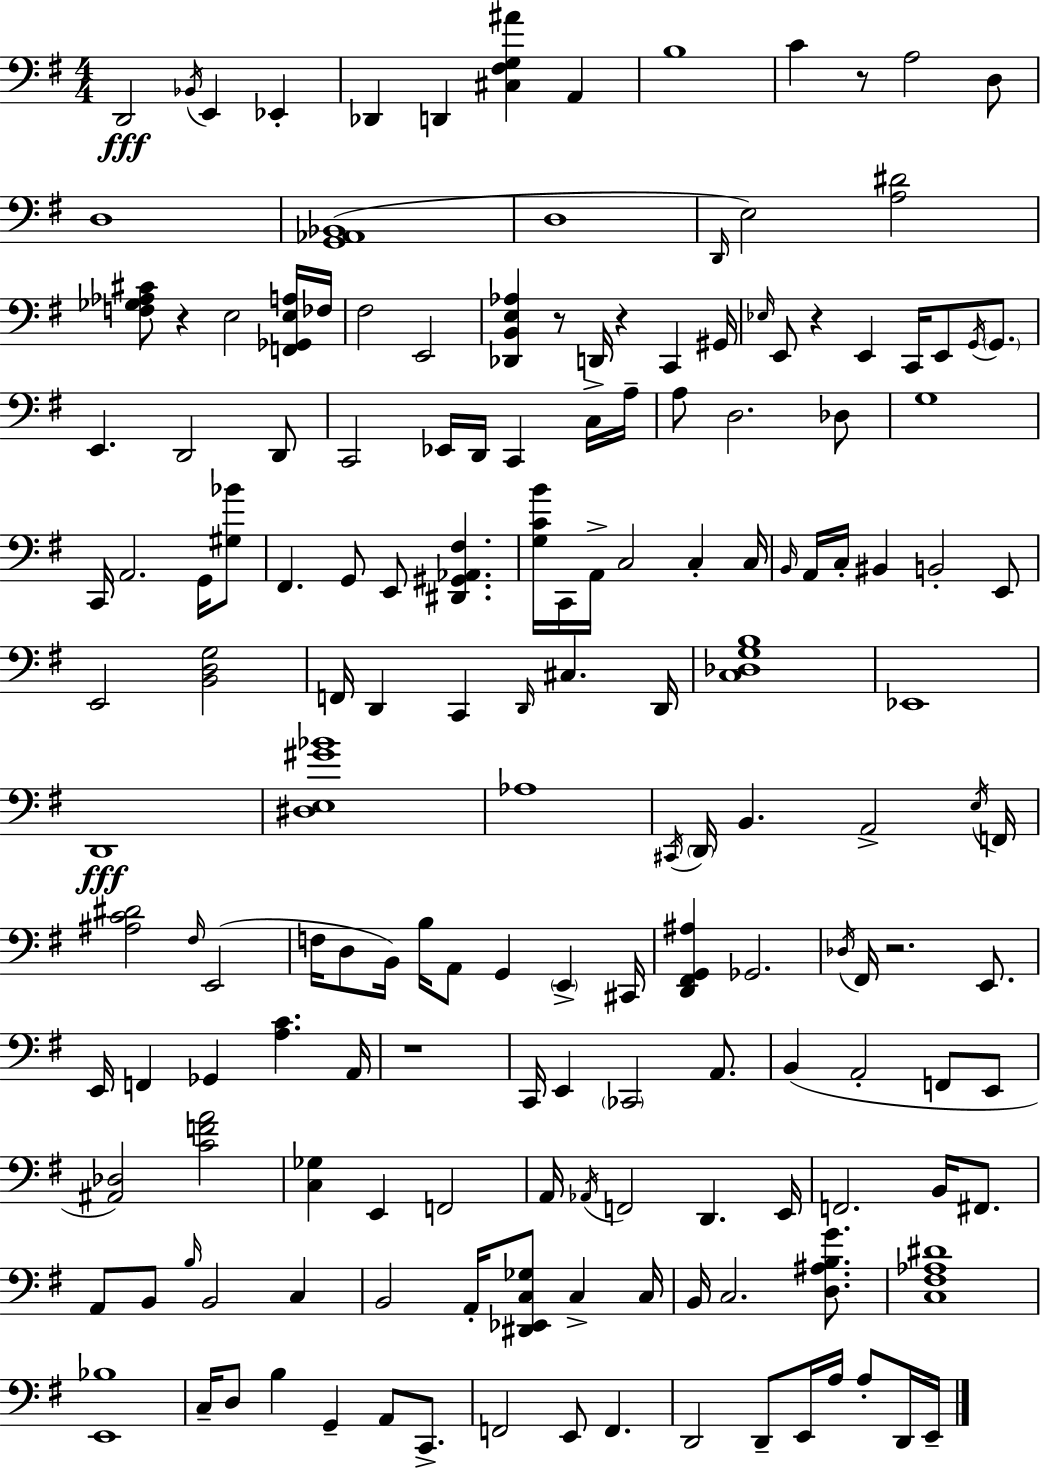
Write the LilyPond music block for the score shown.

{
  \clef bass
  \numericTimeSignature
  \time 4/4
  \key e \minor
  d,2\fff \acciaccatura { bes,16 } e,4 ees,4-. | des,4 d,4 <cis fis g ais'>4 a,4 | b1 | c'4 r8 a2 d8 | \break d1 | <g, aes, bes,>1( | d1 | \grace { d,16 } e2) <a dis'>2 | \break <f ges aes cis'>8 r4 e2 <f, ges, e a>16 fes16 | fis2 e,2 | <des, b, e aes>4 r8 d,16 r4 c,4 gis,16 | \grace { ees16 } e,8 r4 e,4 c,16 e,8 \acciaccatura { g,16 } \parenthesize g,8. | \break e,4. d,2 d,8 | c,2 ees,16 d,16 c,4 c16-> a16-- | a8 d2. des8 | g1 | \break c,16 a,2. g,16 <gis bes'>8 | fis,4. g,8 e,8 <dis, gis, aes, fis>4. | <g c' b'>16 c,16 a,16-> c2 c4-. c16 | \grace { b,16 } a,16 c16-. bis,4 b,2-. e,8 | \break e,2 <b, d g>2 | f,16 d,4 c,4 \grace { d,16 } cis4. d,16 | <c des g b>1 | ees,1 | \break d,1\fff | <dis e gis' bes'>1 | aes1 | \acciaccatura { cis,16 } \parenthesize d,16 b,4. a,2-> \acciaccatura { e16 } f,16 | \break <ais c' dis'>2 \grace { fis16 }( e,2 | f16 d8 b,16) b16 a,8 g,4 \parenthesize e,4-> cis,16 | <d, fis, g, ais>4 ges,2. | \acciaccatura { des16 } fis,16 r2. e,8. | \break e,16 f,4 ges,4 <a c'>4. a,16 | r1 | c,16 e,4 \parenthesize ces,2 a,8. | b,4( a,2-. f,8 e,8 | \break <ais, des>2) <c' f' a'>2 | <c ges>4 e,4 f,2 | a,16 \acciaccatura { aes,16 } f,2 d,4. e,16 | f,2. b,16 fis,8. | \break a,8 b,8 \grace { b16 } b,2 c4 | b,2 a,16-. <dis, ees, c ges>8 c4-> c16 | b,16 c2. <d ais b g'>8. | <c fis aes dis'>1 | \break <e, bes>1 | c16-- d8 b4 g,4-- a,8 c,8.-> | f,2 e,8 f,4. | d,2 d,8-- e,16 a16 a8-. d,16 e,16-- | \break \bar "|."
}